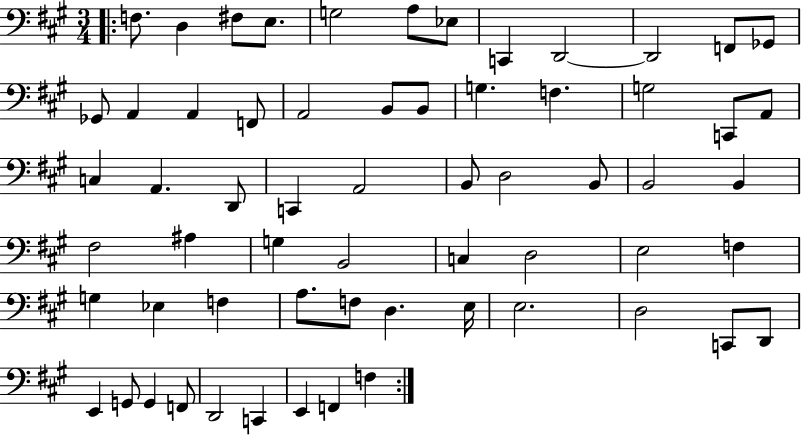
F3/e. D3/q F#3/e E3/e. G3/h A3/e Eb3/e C2/q D2/h D2/h F2/e Gb2/e Gb2/e A2/q A2/q F2/e A2/h B2/e B2/e G3/q. F3/q. G3/h C2/e A2/e C3/q A2/q. D2/e C2/q A2/h B2/e D3/h B2/e B2/h B2/q F#3/h A#3/q G3/q B2/h C3/q D3/h E3/h F3/q G3/q Eb3/q F3/q A3/e. F3/e D3/q. E3/s E3/h. D3/h C2/e D2/e E2/q G2/e G2/q F2/e D2/h C2/q E2/q F2/q F3/q